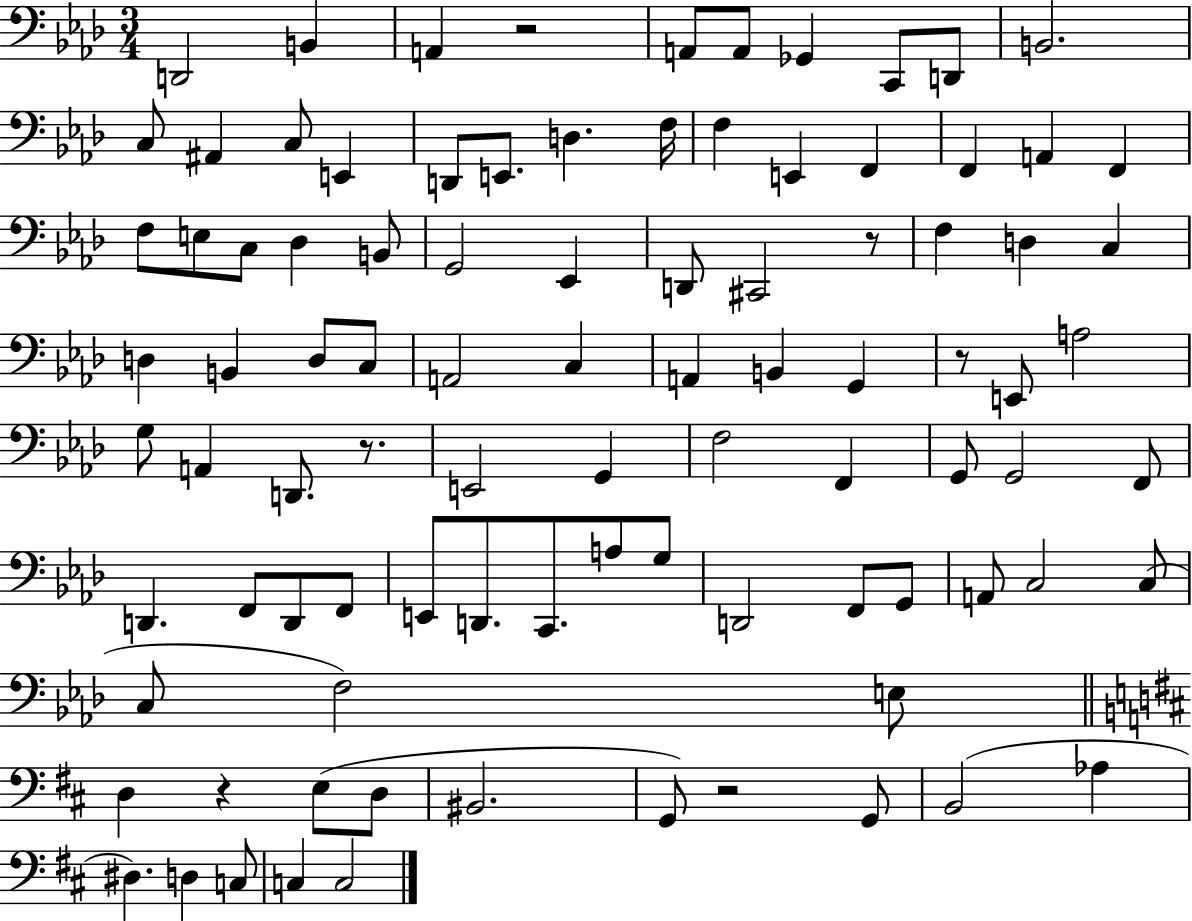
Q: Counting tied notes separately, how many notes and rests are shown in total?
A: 93